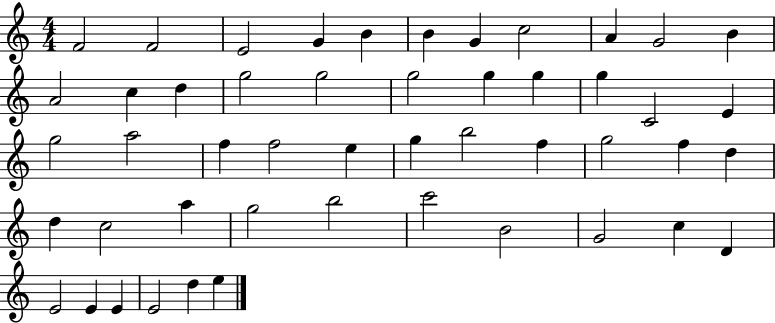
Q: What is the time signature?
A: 4/4